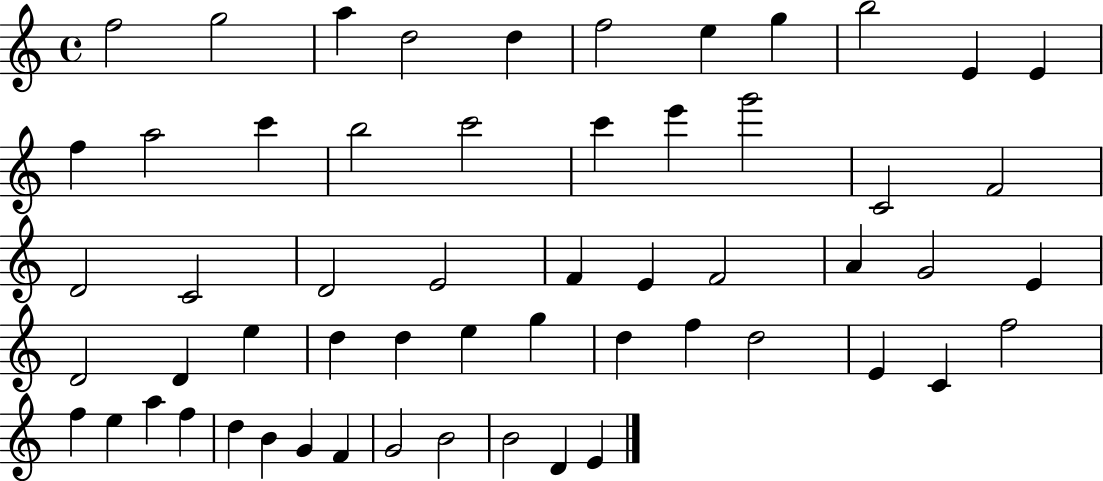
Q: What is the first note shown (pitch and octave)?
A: F5